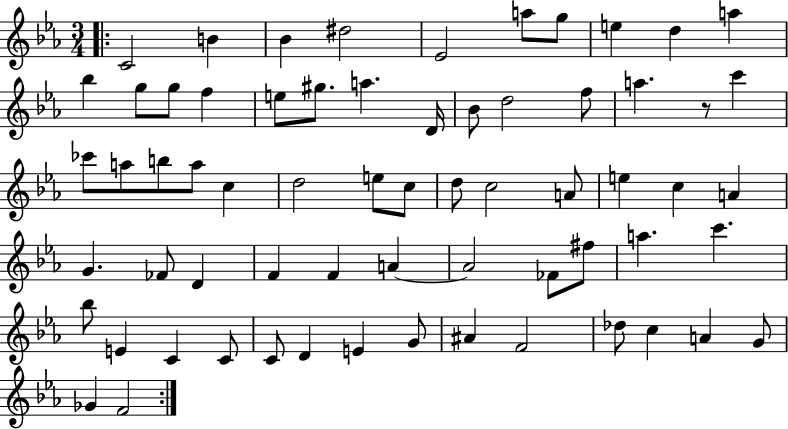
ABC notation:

X:1
T:
M:3/4
L:1/8
K:Eb
|: C4 =B2 | B2 ^d4 | E4 =a g | =e2 d2 =a2 |
b2 g g f2 | =e ^g3/2 =a3 D/2 | B d4 f | =a3 z c'2 |
_c' =a =b =a =c2 | d4 =e c | d c4 =A | =e2 c2 =A2 |
G3 _F D2 | F2 F2 =A2- | =A4 _F ^f | =a3 c'3 |
b =E2 C2 C | C D2 =E2 G | ^A2 F4 | _d c2 =A2 G |
_G2 F4 :|